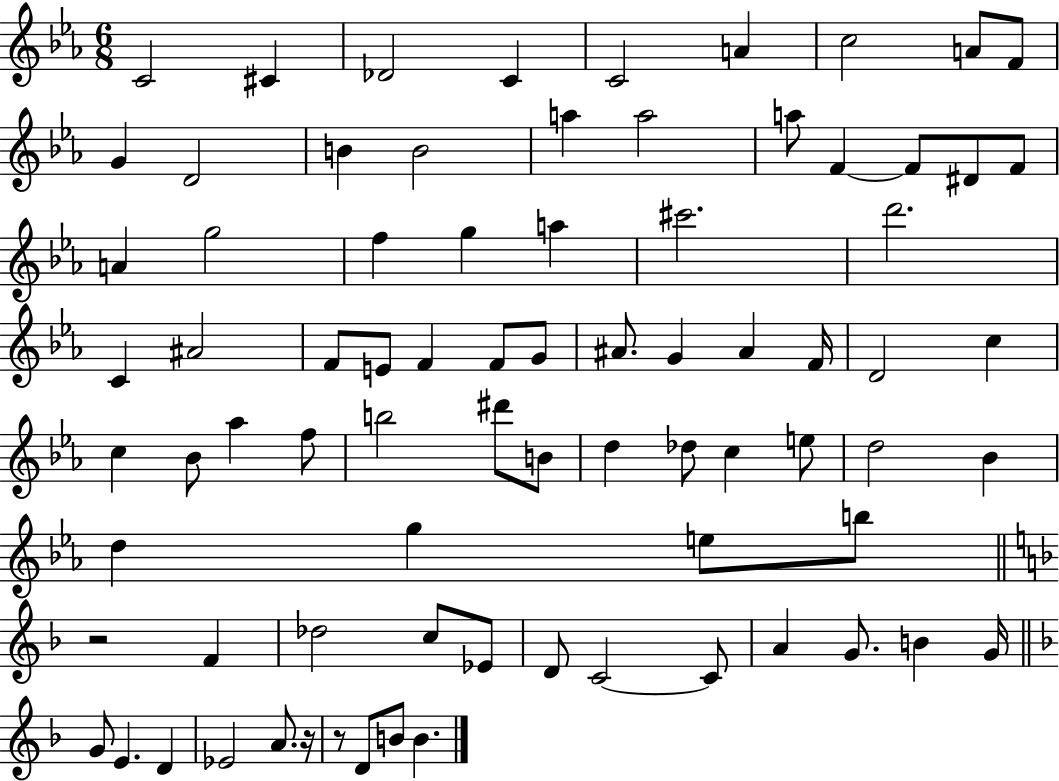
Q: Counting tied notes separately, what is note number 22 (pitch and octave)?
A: G5